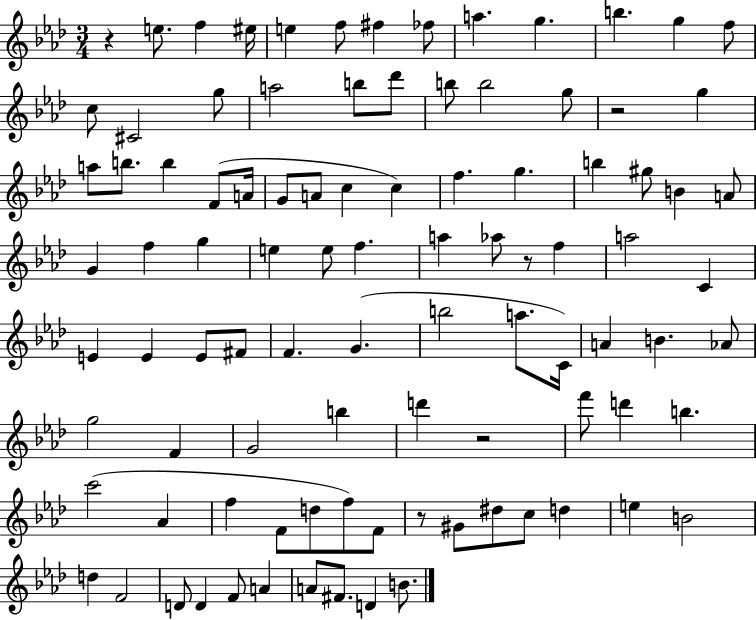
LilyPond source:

{
  \clef treble
  \numericTimeSignature
  \time 3/4
  \key aes \major
  r4 e''8. f''4 eis''16 | e''4 f''8 fis''4 fes''8 | a''4. g''4. | b''4. g''4 f''8 | \break c''8 cis'2 g''8 | a''2 b''8 des'''8 | b''8 b''2 g''8 | r2 g''4 | \break a''8 b''8. b''4 f'8( a'16 | g'8 a'8 c''4 c''4) | f''4. g''4. | b''4 gis''8 b'4 a'8 | \break g'4 f''4 g''4 | e''4 e''8 f''4. | a''4 aes''8 r8 f''4 | a''2 c'4 | \break e'4 e'4 e'8 fis'8 | f'4. g'4.( | b''2 a''8. c'16) | a'4 b'4. aes'8 | \break g''2 f'4 | g'2 b''4 | d'''4 r2 | f'''8 d'''4 b''4. | \break c'''2( aes'4 | f''4 f'8 d''8 f''8) f'8 | r8 gis'8 dis''8 c''8 d''4 | e''4 b'2 | \break d''4 f'2 | d'8 d'4 f'8 a'4 | a'8 fis'8. d'4 b'8. | \bar "|."
}